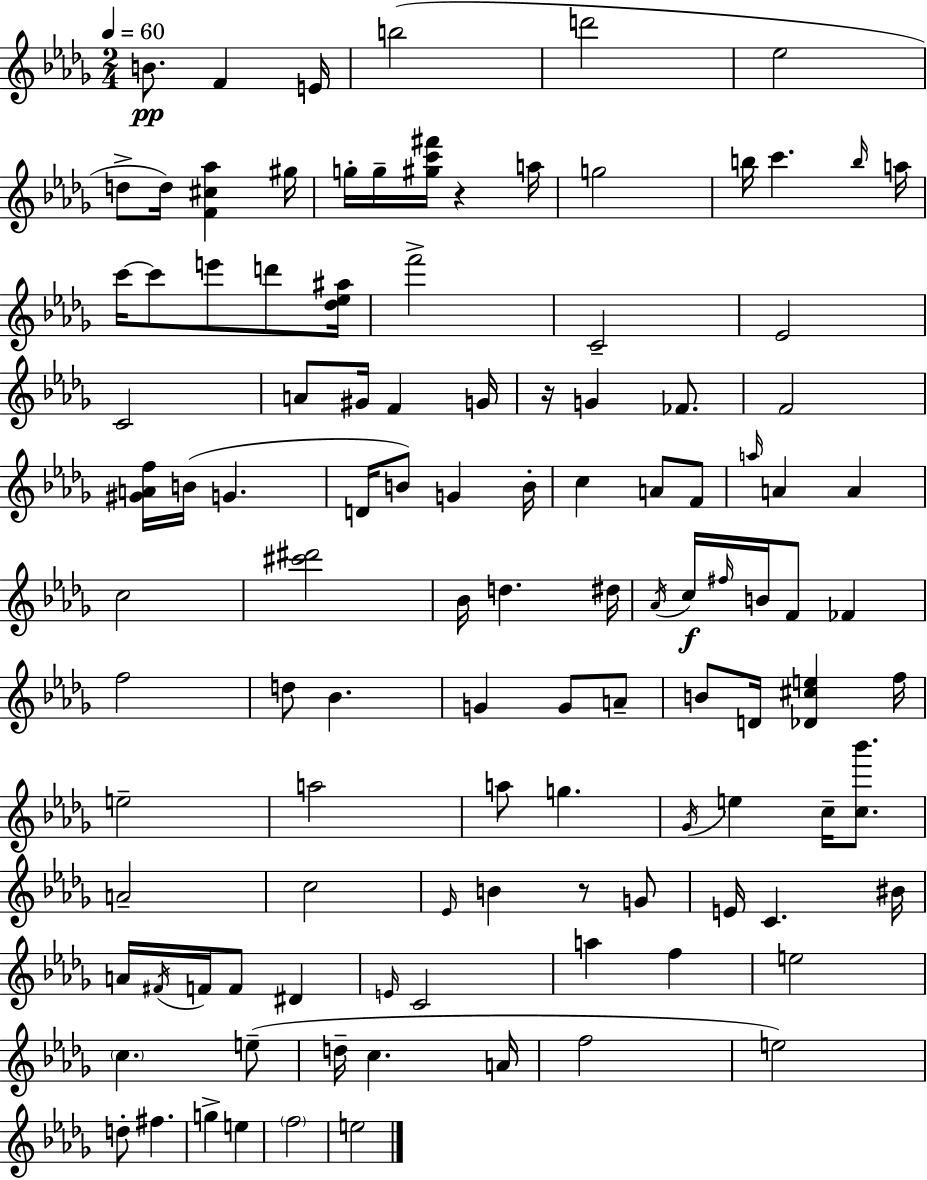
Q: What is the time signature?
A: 2/4